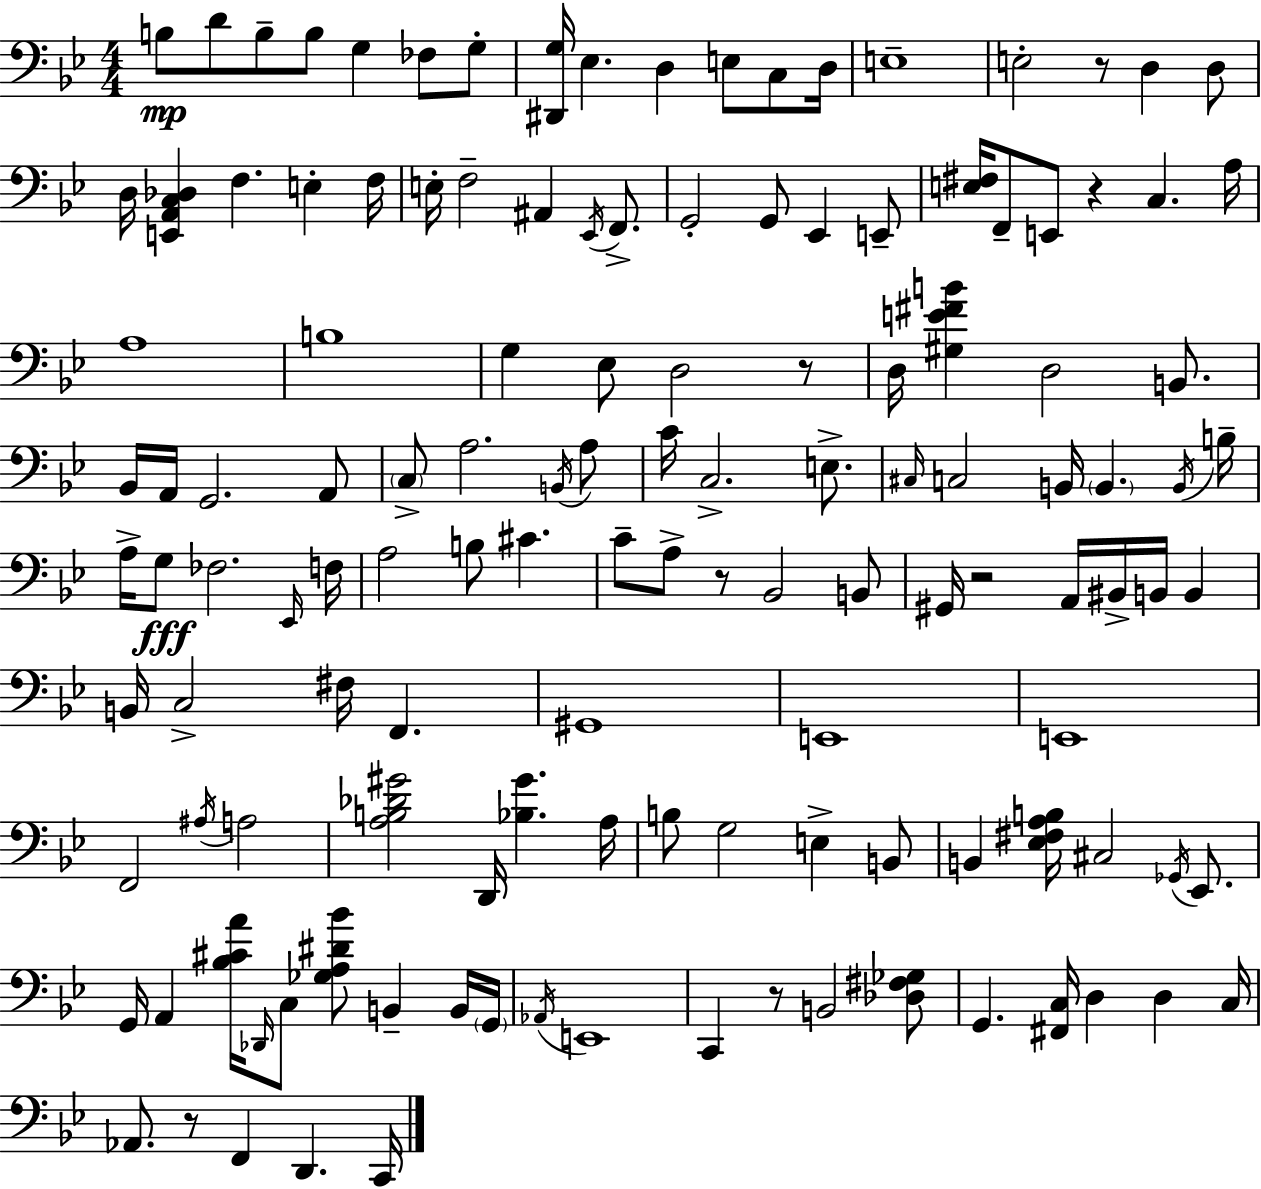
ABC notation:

X:1
T:
M:4/4
L:1/8
K:Gm clef=bass
!mp!=B, D !tenuto!=B, =B, G,2 _F, .G, | [^D,,G,]/2 E,3 =D,2 =E, C, =D,/2 | !tenuto!=E,8 | .=E,4 z D,2 D, |
D,/2 [=E,,A,,C,_D,]2 F,3 .=E,2 F,/2 | .=E,/2 !tenuto!F,4 ^A,,2 {/_E,,/2} !accent!F,,3/2 | .G,,4 G,, E,,2 !tenuto!=E,, | [=E,^F,]/2 !tenuto!=F,, =E,, z2 C,3 A,/2 |
A,8 | =B,8 | G,2 E, D,4 z | D,/2 [^G,=E^F=B]2 D,4 =B,,3/2 |
B,,/2 A,,/2 G,,6 A,, | !accent!C, A,6 {/=B,,/2} A, | C/2 !accent!C,6 !accent!=E,3/2 | {^C,/2} =C,4 =B,,/2 =B,,3 {/=B,,/2} !tenuto!=B,/2 |
!accent!A,/2 !fff!G, _F,6 {E,,/2} =F,/2 | A,4 =B, ^C3 | !tenuto!C !accent!A, z B,,4 =B,, | ^G,,/2 z4 A,,/2 !accent!^B,,/2 =B,,/2 =B,,2 |
=B,,/2 !accent!C,4 ^F,/2 =F,,3 | ^G,,8 | =E,,8 | =E,,8 |
F,,4 {/^A,/2} =A,4 | [A,=B,_D^G]4 =D,,/2 [_B,^G]3 A,/2 | =B, G,4 !accent!=E,2 =B,, | =B,,2 [E,^F,A,=B,]/2 ^C,4 {/_G,,/2} E,,3/2 |
G,,/2 A,,2 [B,^CA]/2 {_D,,/2} =C, [_G,A,^DB] !tenuto!=B,,2 =B,,/2 =G,,/2 | {/_A,,/2} =E,,8 | C,,2 z =B,,4 [_D,^F,_G,] | G,,3 [^F,,C,]/2 D,2 D,2 C,/2 |
_A,,3/2 z F,,2 D,,3 C,,/2 |]